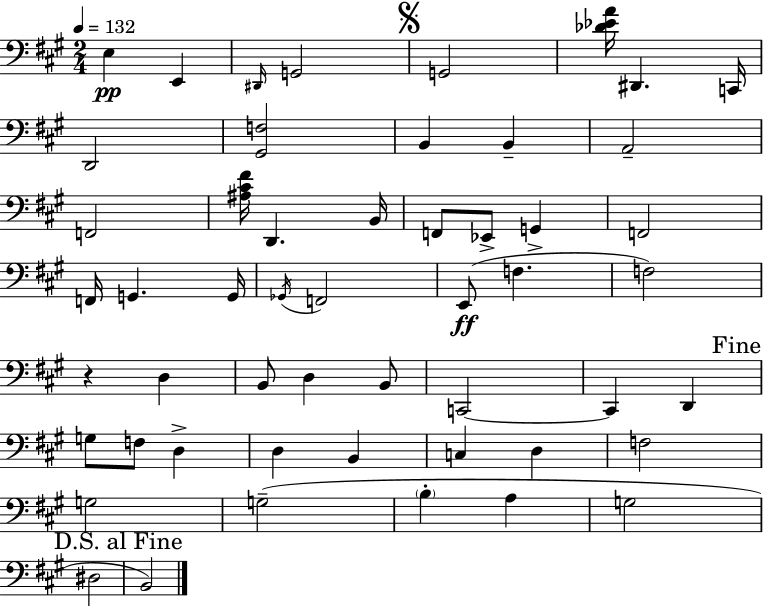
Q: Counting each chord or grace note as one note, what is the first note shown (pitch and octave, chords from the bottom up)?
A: E3